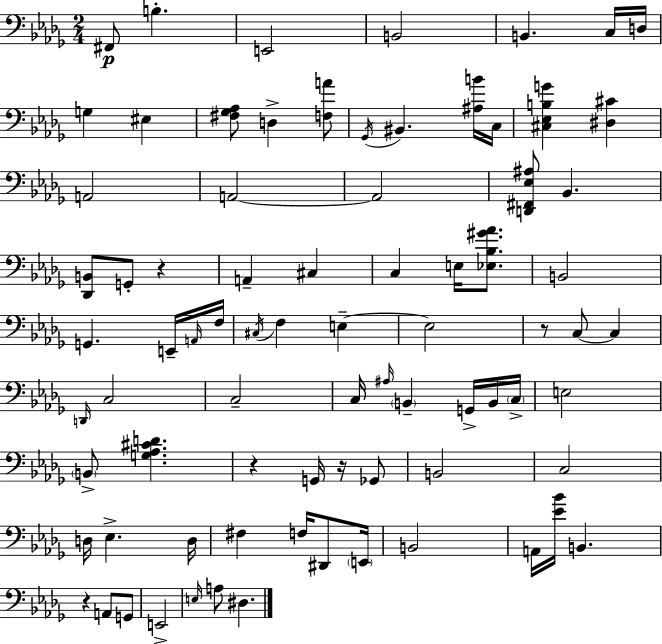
F#2/e B3/q. E2/h B2/h B2/q. C3/s D3/s G3/q E#3/q [F#3,Gb3,Ab3]/e D3/q [F3,A4]/e {Gb2/s} B#2/q. [A#3,B4]/s C3/s [C#3,Eb3,B3,G4]/q [D#3,C#4]/q A2/h A2/h A2/h [D2,F#2,Eb3,A#3]/e Bb2/q. [Db2,B2]/e G2/e R/q A2/q C#3/q C3/q E3/s [Eb3,Bb3,G#4,Ab4]/e. B2/h G2/q. E2/s {A2/s} F3/s {C#3/s} F3/q E3/q E3/h R/e C3/e C3/q {D2/s} C3/h C3/h C3/s {A#3/s} B2/q G2/s B2/s C3/s E3/h B2/e [G3,Ab3,C#4,D4]/q. R/q G2/s R/s Gb2/e B2/h C3/h D3/s Eb3/q. D3/s F#3/q F3/s D#2/e E2/s B2/h A2/s [Eb4,Bb4]/s B2/q. R/q A2/e G2/e E2/h {E3/s} A3/e D#3/q.